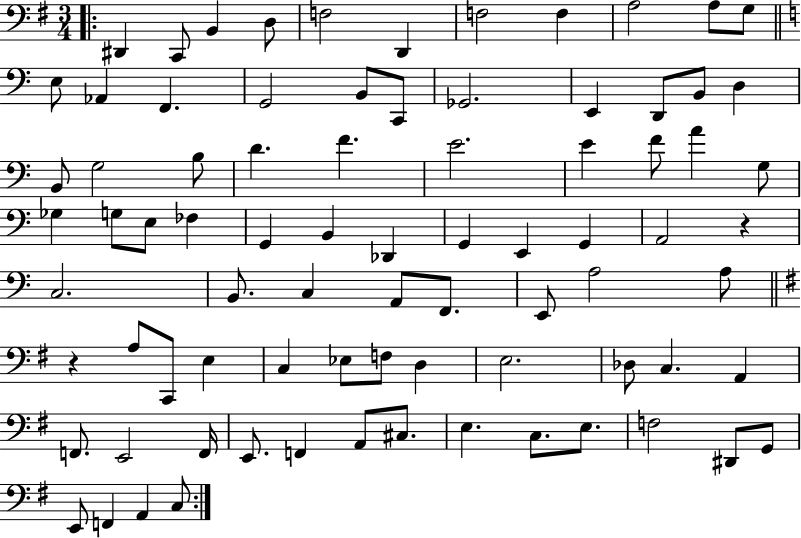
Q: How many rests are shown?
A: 2